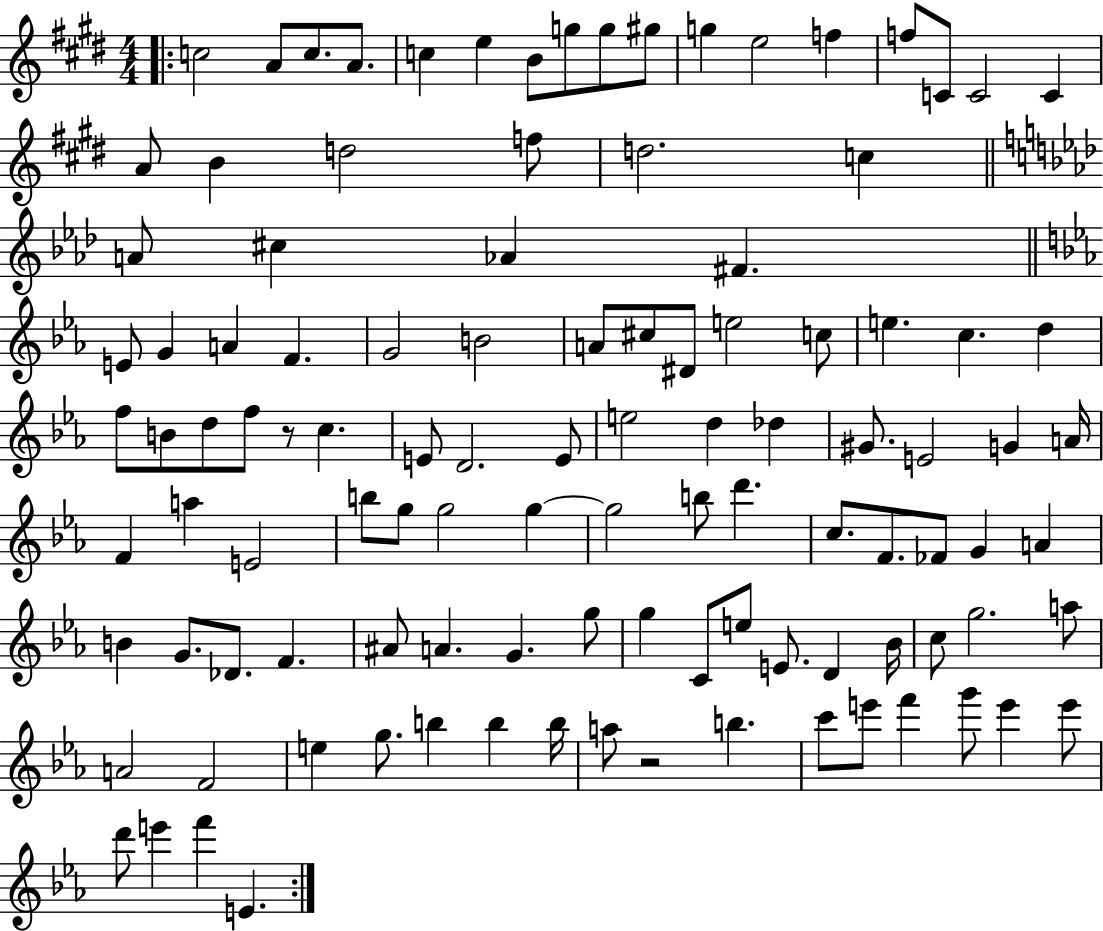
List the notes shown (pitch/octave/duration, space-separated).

C5/h A4/e C5/e. A4/e. C5/q E5/q B4/e G5/e G5/e G#5/e G5/q E5/h F5/q F5/e C4/e C4/h C4/q A4/e B4/q D5/h F5/e D5/h. C5/q A4/e C#5/q Ab4/q F#4/q. E4/e G4/q A4/q F4/q. G4/h B4/h A4/e C#5/e D#4/e E5/h C5/e E5/q. C5/q. D5/q F5/e B4/e D5/e F5/e R/e C5/q. E4/e D4/h. E4/e E5/h D5/q Db5/q G#4/e. E4/h G4/q A4/s F4/q A5/q E4/h B5/e G5/e G5/h G5/q G5/h B5/e D6/q. C5/e. F4/e. Fb4/e G4/q A4/q B4/q G4/e. Db4/e. F4/q. A#4/e A4/q. G4/q. G5/e G5/q C4/e E5/e E4/e. D4/q Bb4/s C5/e G5/h. A5/e A4/h F4/h E5/q G5/e. B5/q B5/q B5/s A5/e R/h B5/q. C6/e E6/e F6/q G6/e E6/q E6/e D6/e E6/q F6/q E4/q.